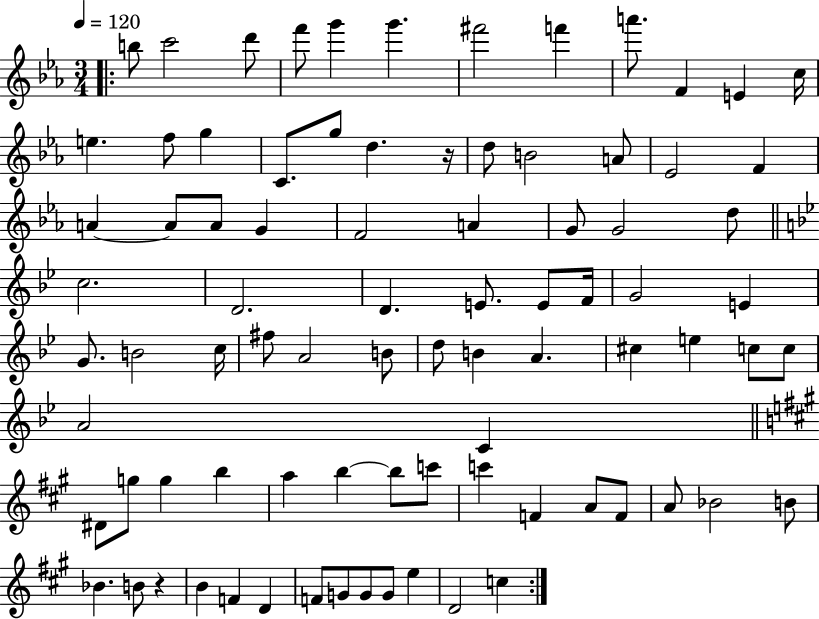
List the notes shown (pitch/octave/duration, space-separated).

B5/e C6/h D6/e F6/e G6/q G6/q. F#6/h F6/q A6/e. F4/q E4/q C5/s E5/q. F5/e G5/q C4/e. G5/e D5/q. R/s D5/e B4/h A4/e Eb4/h F4/q A4/q A4/e A4/e G4/q F4/h A4/q G4/e G4/h D5/e C5/h. D4/h. D4/q. E4/e. E4/e F4/s G4/h E4/q G4/e. B4/h C5/s F#5/e A4/h B4/e D5/e B4/q A4/q. C#5/q E5/q C5/e C5/e A4/h C4/q D#4/e G5/e G5/q B5/q A5/q B5/q B5/e C6/e C6/q F4/q A4/e F4/e A4/e Bb4/h B4/e Bb4/q. B4/e R/q B4/q F4/q D4/q F4/e G4/e G4/e G4/e E5/q D4/h C5/q